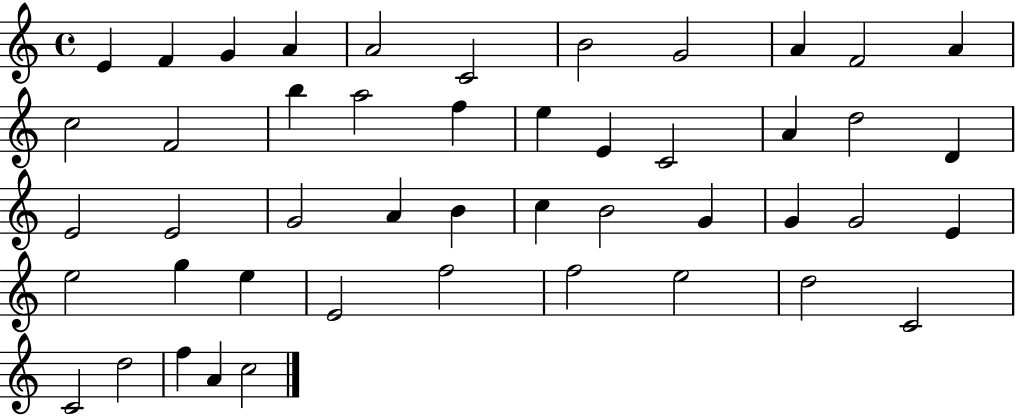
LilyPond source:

{
  \clef treble
  \time 4/4
  \defaultTimeSignature
  \key c \major
  e'4 f'4 g'4 a'4 | a'2 c'2 | b'2 g'2 | a'4 f'2 a'4 | \break c''2 f'2 | b''4 a''2 f''4 | e''4 e'4 c'2 | a'4 d''2 d'4 | \break e'2 e'2 | g'2 a'4 b'4 | c''4 b'2 g'4 | g'4 g'2 e'4 | \break e''2 g''4 e''4 | e'2 f''2 | f''2 e''2 | d''2 c'2 | \break c'2 d''2 | f''4 a'4 c''2 | \bar "|."
}